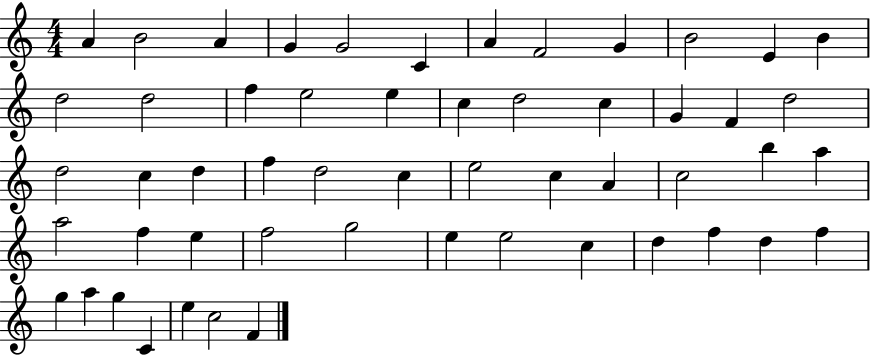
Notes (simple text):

A4/q B4/h A4/q G4/q G4/h C4/q A4/q F4/h G4/q B4/h E4/q B4/q D5/h D5/h F5/q E5/h E5/q C5/q D5/h C5/q G4/q F4/q D5/h D5/h C5/q D5/q F5/q D5/h C5/q E5/h C5/q A4/q C5/h B5/q A5/q A5/h F5/q E5/q F5/h G5/h E5/q E5/h C5/q D5/q F5/q D5/q F5/q G5/q A5/q G5/q C4/q E5/q C5/h F4/q